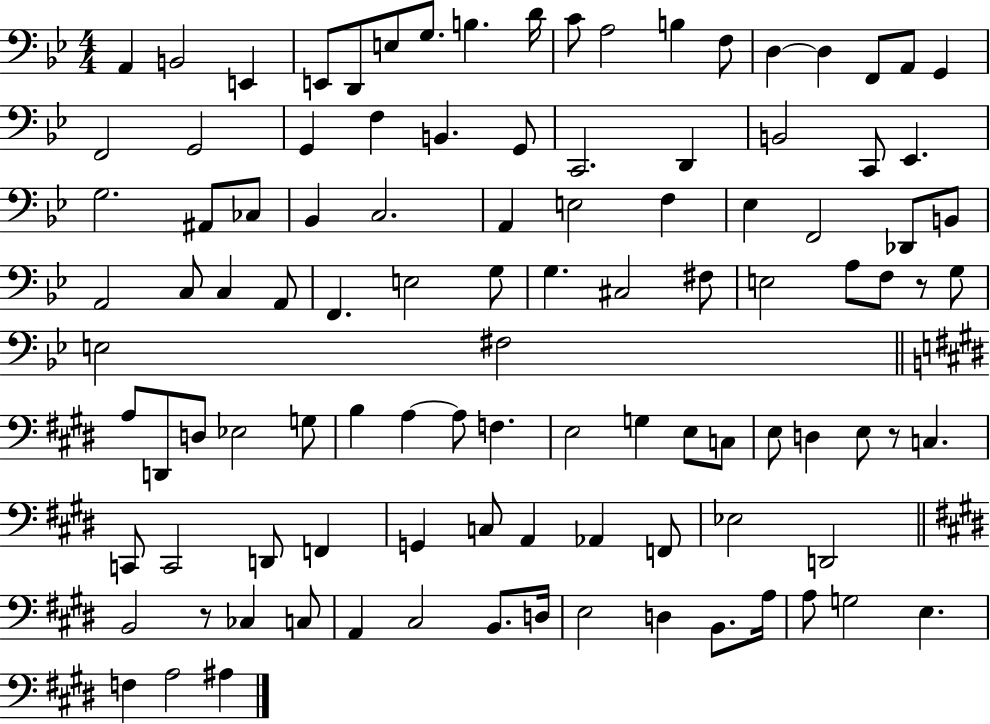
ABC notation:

X:1
T:
M:4/4
L:1/8
K:Bb clef=bass
A,,2 =B,,4 =E,,2 | =E,, D,, =E, G,3/2 =B,3 D/2 | C A,4 =B,2 F, | D,2- D,2 F,, A,, G,,2 |
F,,4 G,,4 | G,,2 F,2 =B,,3 G,, | C,,6 D,,2 | =B,,4 C,, E,,3 |
G,6 ^A,, _C, | B,,2 C,6 | A,,2 =E,4 F,2 | E,2 F,,4 _D,, =B,, |
A,,4 C, C,2 A,, | F,,3 =E,4 G, | G,3 ^C,4 ^F, | =E,4 A, F, z G, |
=E,4 ^F,4 ||
K:E clef=bass
A, =D,, =D, _E,4 =G, | B,2 A,2- A, =F,3 | E,4 =G,2 E, =C, | E, =D,2 E, z =C,3 |
=C,, =C,,4 =D,, =F,,2 | =G,,2 =C, A,,2 _A,,2 =F,, | _E,4 =D,,4 ||
K:E clef=bass
B,,4 z _C,2 =C, | A,,2 C,4 B,,3/2 =D,/2 | E,4 =D,2 B,,3/2 A,/2 | A, =G,4 E,3 |
=F,2 A,4 ^A,2 |]